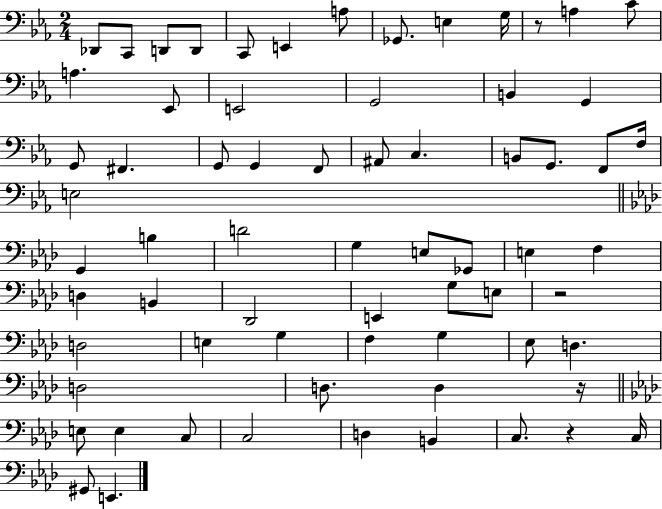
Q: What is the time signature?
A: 2/4